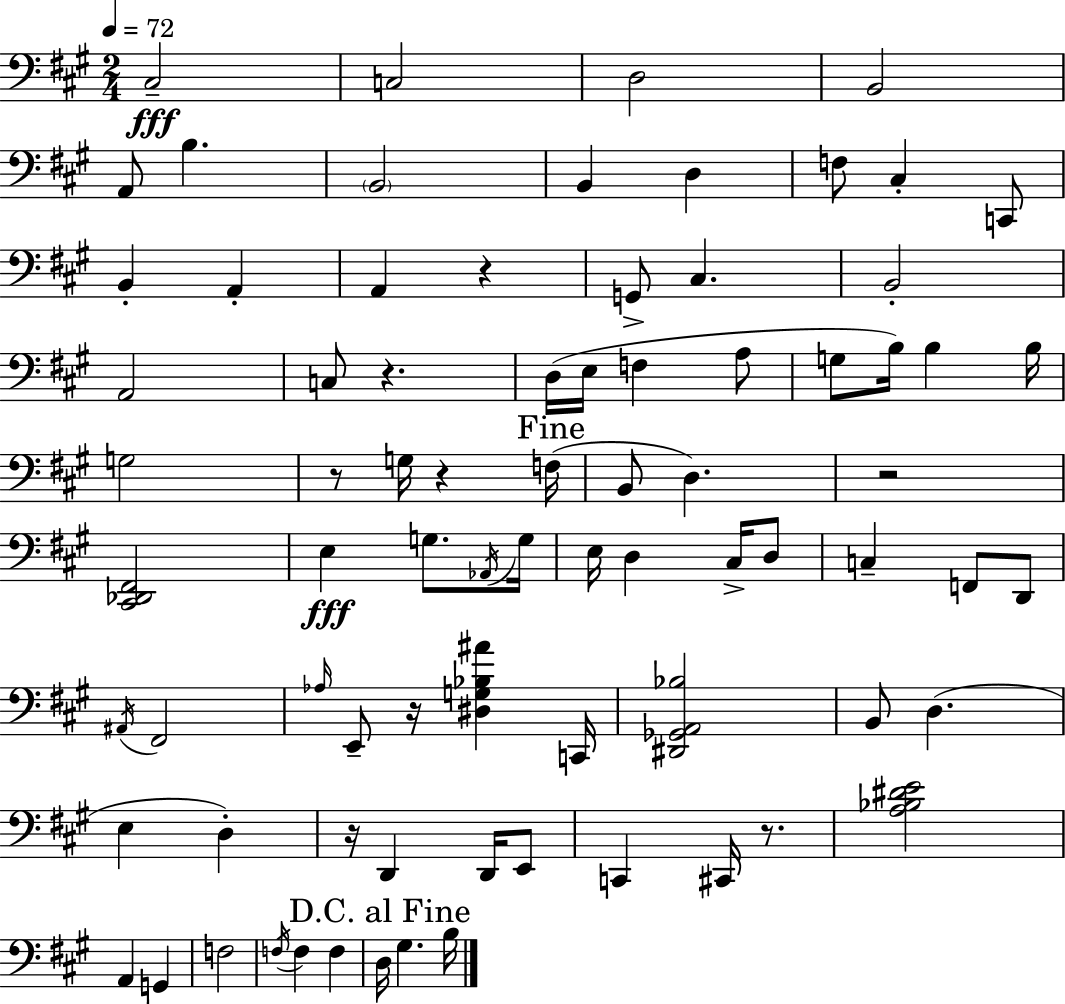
X:1
T:
M:2/4
L:1/8
Q:1/4=72
K:A clef=bass
!fff!!tenuto!C,4 | =C,4 | D,4 | B,,4 |
A,, B,3 | B,,4 | B,,2 D,2 | =F, .C,2 =C,, |
.B,,2 .A,,2 | A,,2 z2 | !accent!=G,, C,3 | .B,,4 |
A,,4 | =C, z3 | (D,/2 E,/2 =F,2 A, | =G, B,/2) B,2 B,/2 |
=G,4 | z =G,/2 z2 (=F,/2 "^Fine"| B,, D,3) | z4 |
[C,,_D,,F,,]4 | !fff!E,2 =G,3/2 {/_A,,/2} =G,/2 | E,/2 D,2 !accent!C,/2 D, | !tenuto!=C,2 =F,, D,, |
{/^A,,/2} F,,4 | {_A,/2} !tenuto!E,, z/2 [^D,=G,_B,^A]2 =C,,/2 | [^D,,_G,,A,,_B,]4 | B,, (D,3 |
E,2 .D,2) | z/2 D,,2 D,,/2 E,, | =C,,2 ^C,,/2 z3/2 | [A,_B,^DE]4 |
A,,2 =G,,2 | =F,4 | {/=F,/2} =F,2 =F,2 | D,/2 G,3 B,/2 "^D.C. al Fine"|]